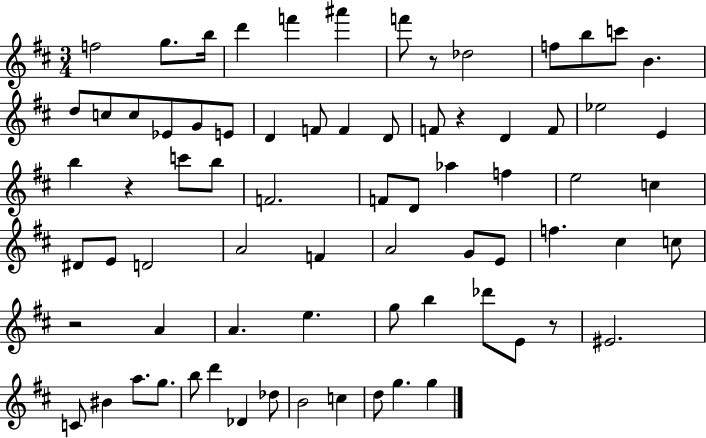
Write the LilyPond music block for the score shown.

{
  \clef treble
  \numericTimeSignature
  \time 3/4
  \key d \major
  f''2 g''8. b''16 | d'''4 f'''4 ais'''4 | f'''8 r8 des''2 | f''8 b''8 c'''8 b'4. | \break d''8 c''8 c''8 ees'8 g'8 e'8 | d'4 f'8 f'4 d'8 | f'8 r4 d'4 f'8 | ees''2 e'4 | \break b''4 r4 c'''8 b''8 | f'2. | f'8 d'8 aes''4 f''4 | e''2 c''4 | \break dis'8 e'8 d'2 | a'2 f'4 | a'2 g'8 e'8 | f''4. cis''4 c''8 | \break r2 a'4 | a'4. e''4. | g''8 b''4 des'''8 e'8 r8 | eis'2. | \break c'8 bis'4 a''8. g''8. | b''8 d'''4 des'4 des''8 | b'2 c''4 | d''8 g''4. g''4 | \break \bar "|."
}